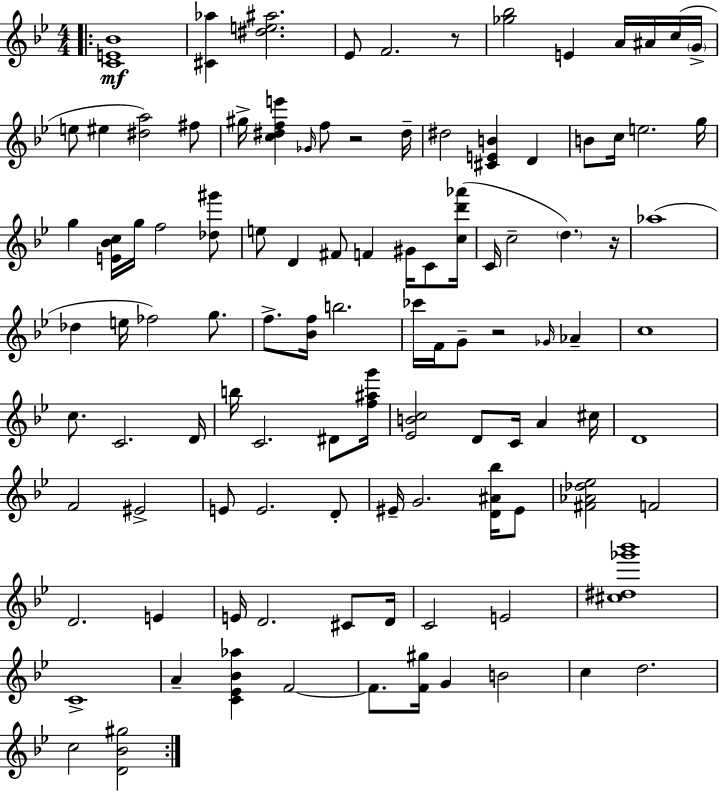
X:1
T:
M:4/4
L:1/8
K:Bb
|: !mf![C=EB]8 | [^C_a]2 [^d=e^a]6 | E F6 z | [_gb]4 =E2 A/2 ^A/2 (c/2 !accent!=G/2 |
=e ^e2 [^da]4) ^f | !accent!^g/2 [c^df=e']2 {_G/2} f z4 !tenuto!^d/2 | ^d4 [^C=E=B]2 =D2 | =B c/2 =e6 g/2 |
g2 [=EBc]/2 g/2 f4 [_d^g'] | =e D2 ^F =F2 ^G/2 C ([cd'_a']/2 | C/2 !tenuto!c4 d3) z/2 | (_a8 |
_d2 =e/2 _f4) g3/2 | !accent!f3/2 [Bf]/2 =b6 | _c'/2 F/2 !tenuto!G z4 {_G/2} !tenuto!_A2 | c8 |
c3/2 C6 D/2 | =b/2 C6 ^D [f^ag']/2 | [E=Bc]4 D C/2 A2 ^c/2 | D8 |
F4 !accent!^E4 | =E =E6 .D | !tenuto!^E/2 G6 [D^Ab]/2 ^E | [^F_A_de]4 =F4 |
D6 =E2 | =E/2 D6 ^C D/2 | C4 =E4 | [^c^d_g'b']8 |
!accent!C8 | !tenuto!A2 [CEB_a]2 F4- | F3/2 [F^g]/2 =G2 =B4 | c2 d6 |
c4 [DB^g]4 :|